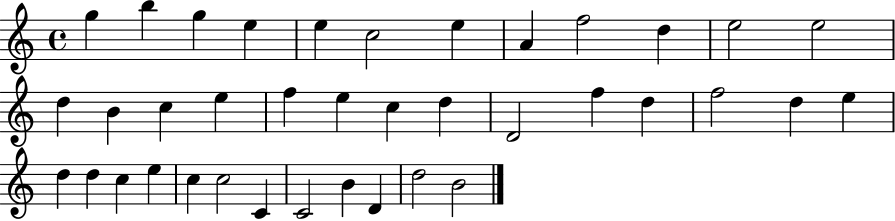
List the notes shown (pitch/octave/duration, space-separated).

G5/q B5/q G5/q E5/q E5/q C5/h E5/q A4/q F5/h D5/q E5/h E5/h D5/q B4/q C5/q E5/q F5/q E5/q C5/q D5/q D4/h F5/q D5/q F5/h D5/q E5/q D5/q D5/q C5/q E5/q C5/q C5/h C4/q C4/h B4/q D4/q D5/h B4/h